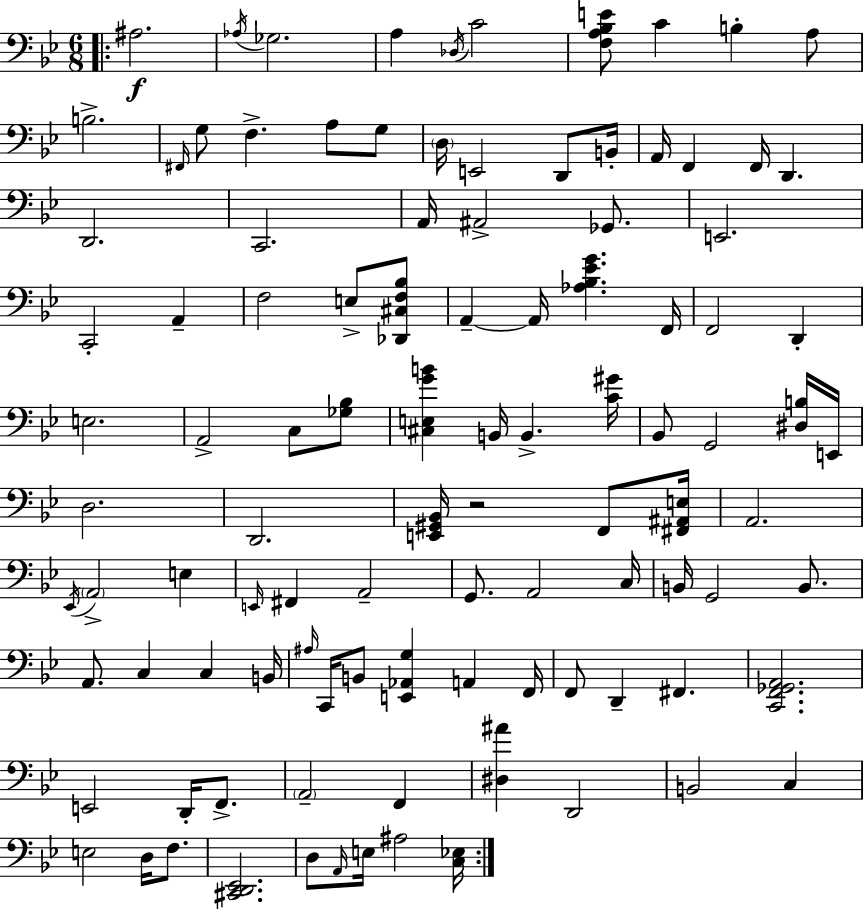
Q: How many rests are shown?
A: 1